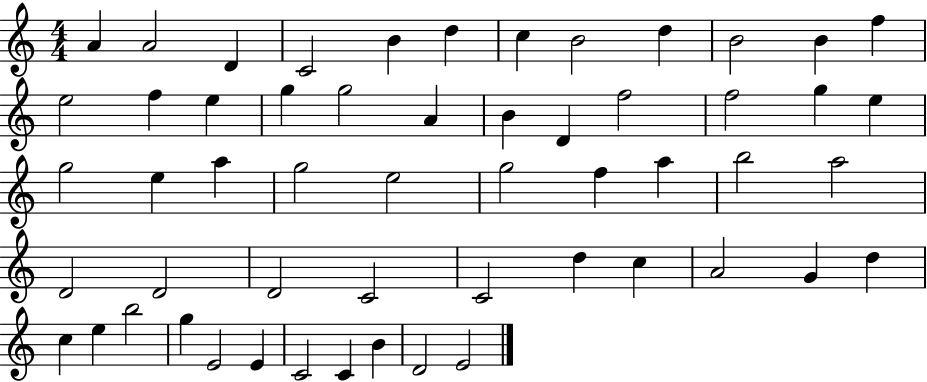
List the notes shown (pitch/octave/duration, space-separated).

A4/q A4/h D4/q C4/h B4/q D5/q C5/q B4/h D5/q B4/h B4/q F5/q E5/h F5/q E5/q G5/q G5/h A4/q B4/q D4/q F5/h F5/h G5/q E5/q G5/h E5/q A5/q G5/h E5/h G5/h F5/q A5/q B5/h A5/h D4/h D4/h D4/h C4/h C4/h D5/q C5/q A4/h G4/q D5/q C5/q E5/q B5/h G5/q E4/h E4/q C4/h C4/q B4/q D4/h E4/h